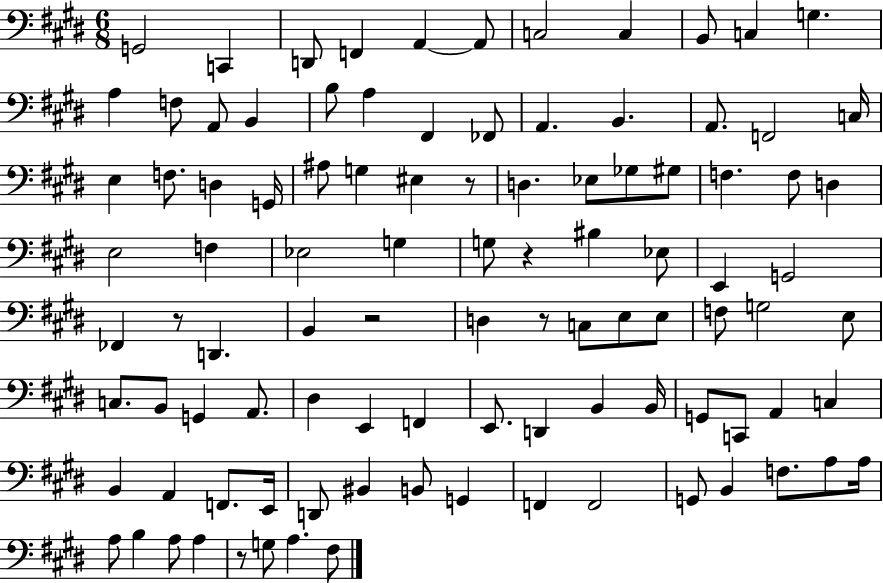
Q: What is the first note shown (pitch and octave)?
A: G2